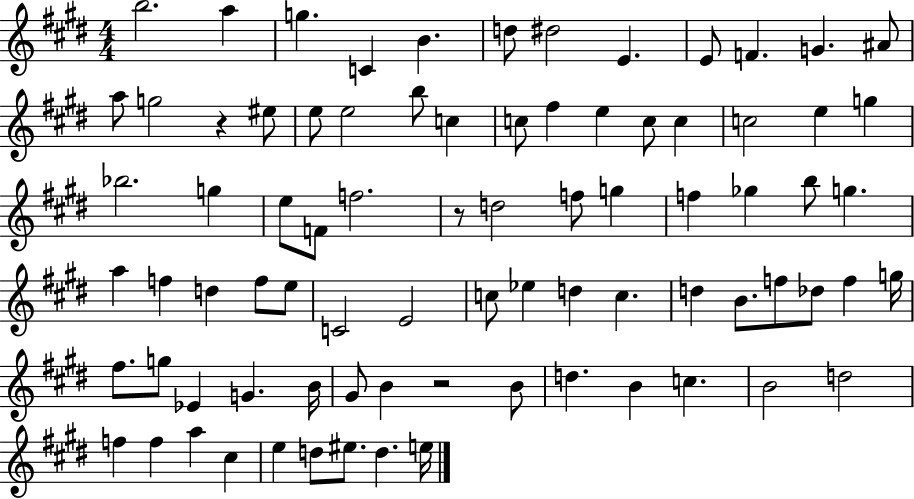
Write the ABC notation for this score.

X:1
T:
M:4/4
L:1/8
K:E
b6 a2 | =g3 =C2 B3 | =d ^d4 E3 | E =F3 =G3 ^A |
a =g4 z2 ^e | e e4 b =c2 | =c f2 e2 =c =c2 | =c4 e2 =g2 |
_b6 =g2 | e =F =f6 | z =d4 =f =g2 | =f2 _g2 b =g3 |
a2 =f2 =d2 =f e | =C4 E4 | =c _e2 =d2 =c3 | =d2 B3/2 =f _d =f2 =g/2 |
f3/2 =g _E2 =G3 B/2 | G B2 z4 B | =d3 B2 =c3 | B4 =d4 |
=f2 =f2 a2 c2 | e2 =d ^e3/2 =d3 =e/2 |]